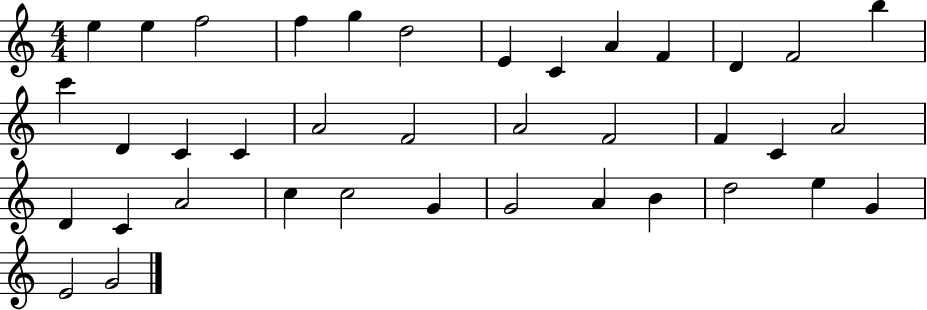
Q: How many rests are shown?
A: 0